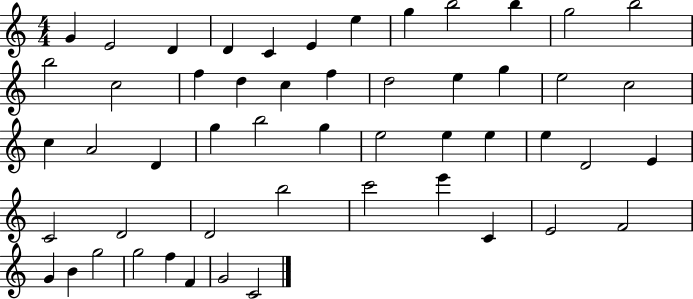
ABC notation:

X:1
T:
M:4/4
L:1/8
K:C
G2 E4 D2 | D2 C2 E2 e2 | g2 b4 b2 | g4 b4 |
b4 c4 | f2 d2 c2 f2 | d4 e2 g2 | e4 c4 |
c2 A4 D2 | g2 b4 g2 | e4 e2 e2 | e2 D4 E2 |
C4 D4 | D4 b4 | c'4 e'2 C2 | E4 F4 |
G2 B2 g4 | g4 f2 F2 | G4 C4 |]